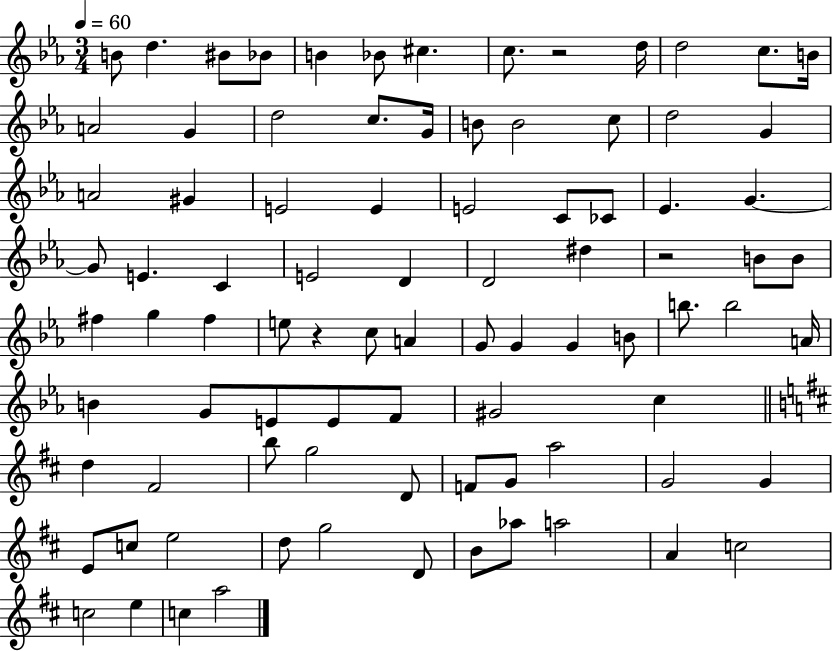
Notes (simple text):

B4/e D5/q. B#4/e Bb4/e B4/q Bb4/e C#5/q. C5/e. R/h D5/s D5/h C5/e. B4/s A4/h G4/q D5/h C5/e. G4/s B4/e B4/h C5/e D5/h G4/q A4/h G#4/q E4/h E4/q E4/h C4/e Cb4/e Eb4/q. G4/q. G4/e E4/q. C4/q E4/h D4/q D4/h D#5/q R/h B4/e B4/e F#5/q G5/q F#5/q E5/e R/q C5/e A4/q G4/e G4/q G4/q B4/e B5/e. B5/h A4/s B4/q G4/e E4/e E4/e F4/e G#4/h C5/q D5/q F#4/h B5/e G5/h D4/e F4/e G4/e A5/h G4/h G4/q E4/e C5/e E5/h D5/e G5/h D4/e B4/e Ab5/e A5/h A4/q C5/h C5/h E5/q C5/q A5/h